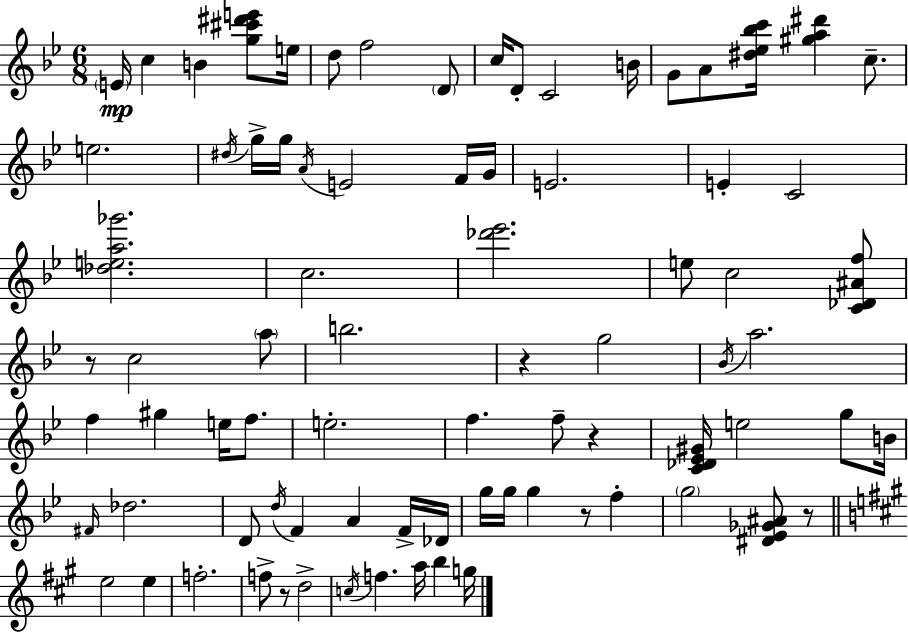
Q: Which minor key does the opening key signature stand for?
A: G minor